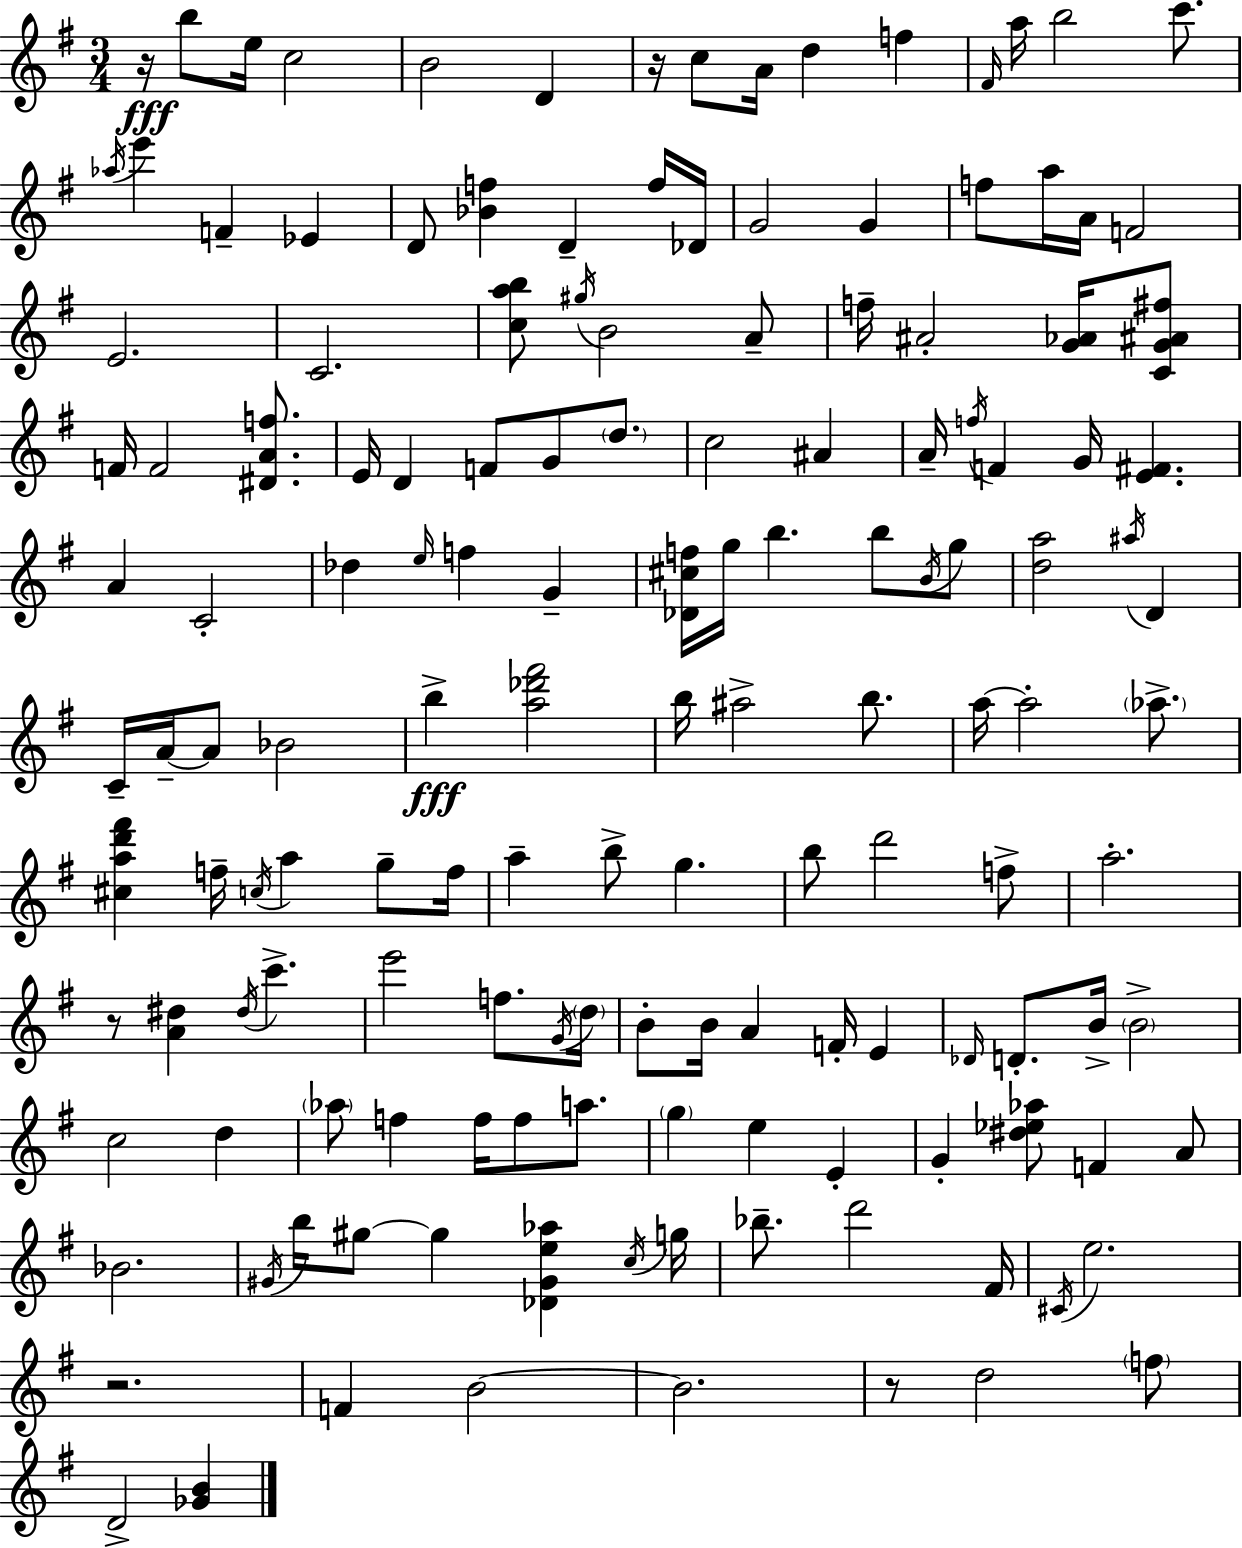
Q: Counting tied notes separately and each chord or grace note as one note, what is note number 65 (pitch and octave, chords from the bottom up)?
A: G5